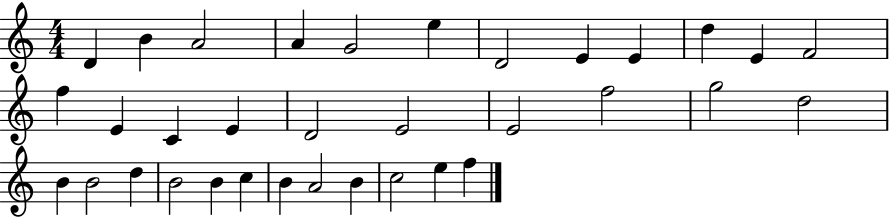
{
  \clef treble
  \numericTimeSignature
  \time 4/4
  \key c \major
  d'4 b'4 a'2 | a'4 g'2 e''4 | d'2 e'4 e'4 | d''4 e'4 f'2 | \break f''4 e'4 c'4 e'4 | d'2 e'2 | e'2 f''2 | g''2 d''2 | \break b'4 b'2 d''4 | b'2 b'4 c''4 | b'4 a'2 b'4 | c''2 e''4 f''4 | \break \bar "|."
}